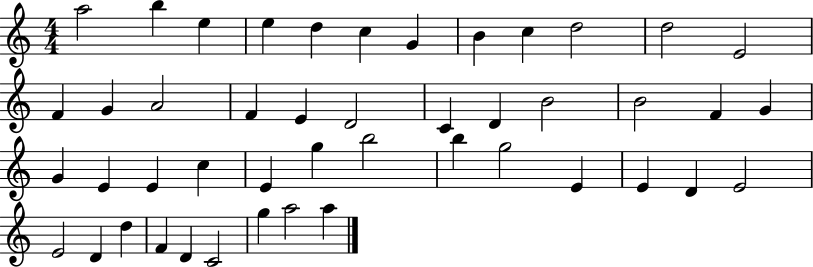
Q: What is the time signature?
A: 4/4